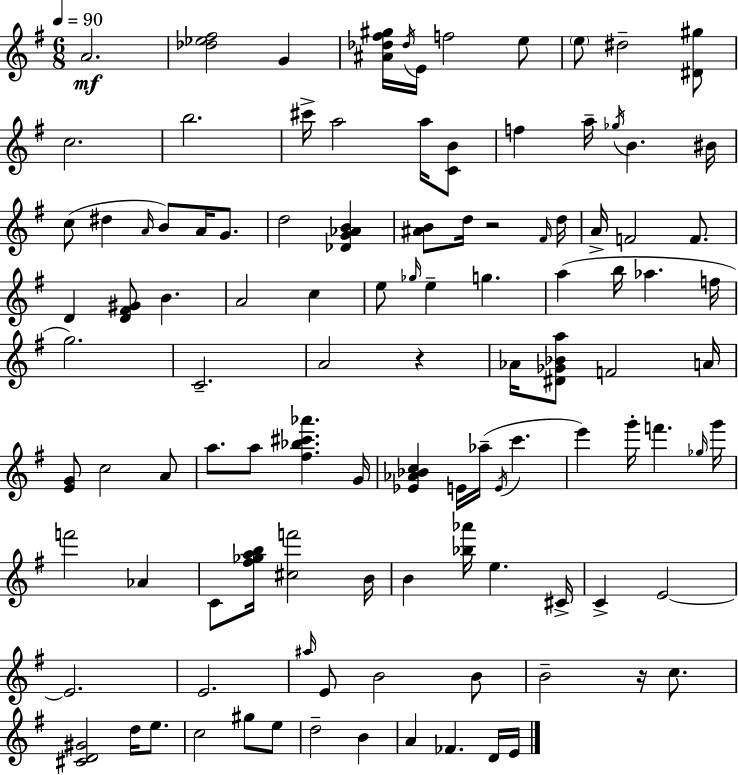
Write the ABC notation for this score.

X:1
T:
M:6/8
L:1/8
Q:1/4=90
K:G
!mf!A6 | [_d_ef]4 G2 | [^A_df^g]/2 {/_d/2} E/2 =f4 e | e !tenuto!^d4 [^D^g] |
c6 | b6 | !accent!^c'/2 a4 a/2 [=CB] | =f2 !tenuto!a/2 {/_g/2} B3 ^B/2 |
(c ^d2 {A/2} B) A/2 G3/2 | d4 [_DG_AB]2 | [^AB] d/2 z4 {F/2} d/2 | !accent!A/2 =F4 =F3/2 |
D2 [DF^G] B3 | A4 c2 | e {_g/2} !tenuto!e2 =g3 | (a2 b/2 _a3 =f/2 |
g6) | !tenuto!C6 | A4 z2 | _A/2 [^D_G_B=a] =F4 =A/2 |
[EG] c4 A | a3/2 a [f_b^c'_a']3 G/2 | [_E_A_Bc]2 =E/2 (!tenuto!_a/2 {/=E/2} c'3 | e'2) .g'/2 =f'3 {_g/2} =g'/2 |
=f'4 _A2 | C [f_gab]/2 [^c=f']4 B/2 | B2 [_b_a']/2 e3 !accent!^C/2 | !accent!C2 E4- |
E6 | E6 | {^a/2} E B4 B | !tenuto!B4 z/2 c3/2 |
[^CD^G]4 d/2 e3/2 | c4 ^g e | !tenuto!d4 B2 | A2 _F3 D/2 E/2 |]